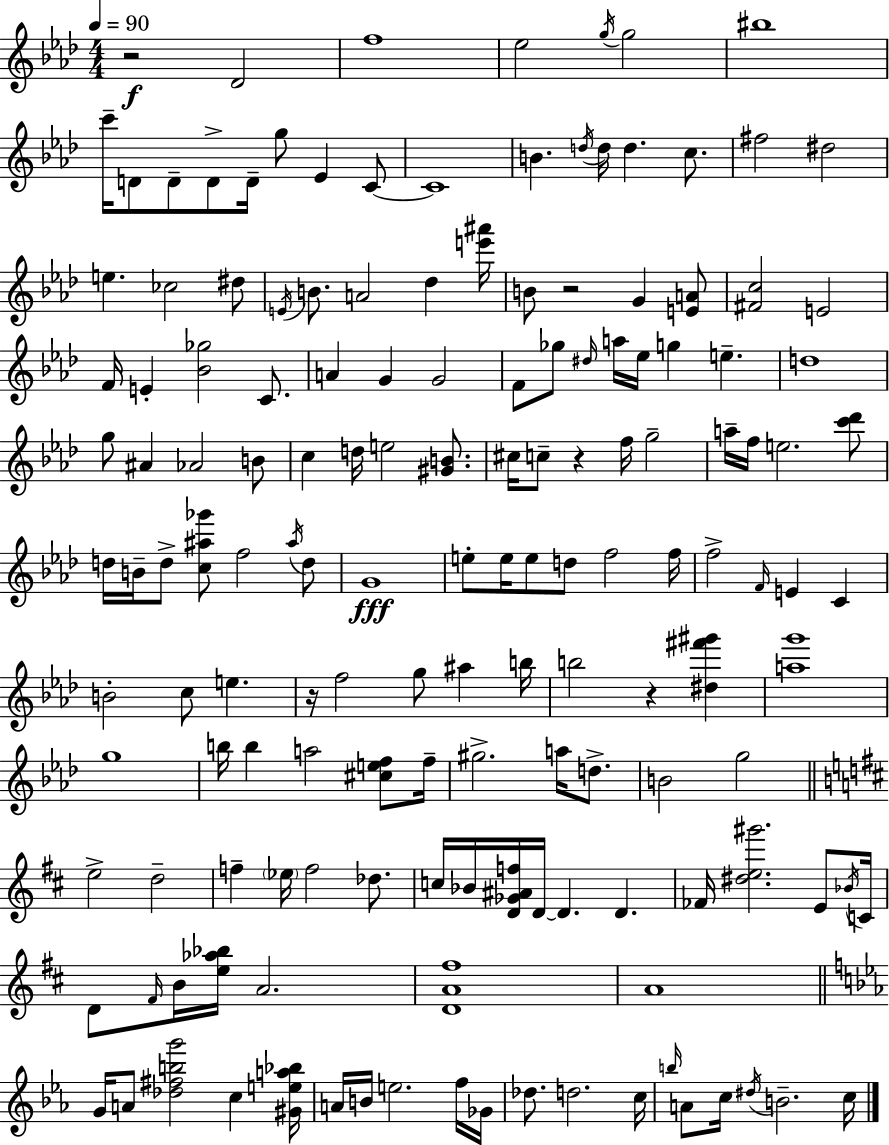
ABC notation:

X:1
T:
M:4/4
L:1/8
Q:1/4=90
K:Ab
!f!z4 D4 | f8 | e4 {/g/2} g4 | ^b8 |
!tenuto!c'/2 =D !tenuto!=D !accent!=D !tenuto!=D/2 g E2 C- | C8 | =B3 {/=d/2} =d/2 =d3 c3/2 | ^f4 ^d4 |
=e3 _c4 ^d | {/=E/2} =B3/2 =A4 d2 [=e'^a']/2 | =B z4 G2 [=E=A] | [^Fc]4 =E4 |
F/2 .=E2 [B_g]4 C3/2 | =A2 G2 G4 | F _g {^d/2} =a/2 e/2 =g2 !tenuto!=e3 | =d8 |
g ^A2 _A4 =B | c2 =d/2 =e4 [^G=B]3/2 | ^c/2 !tenuto!=c z2 f/2 !tenuto!g4 | !tenuto!=a/2 f/2 =e6 [c'd'] |
=d/2 !tenuto!=B/2 !accent!=d [c^a_g'] f4 {/^a/2} =d | !fff!G8 | .=e =e/2 =e =d f4 f/2 | !accent!f4 {F/2} =E2 C2 |
.=B4 c =e3 | z/2 f4 g ^a2 =b/2 | =b4 z2 [^d^f'^g']2 | [=ag']8 |
g8 | =b/2 =b2 =a4 [^c=ef] !tenuto!f/2 | !accent!^g6 =a/2 !accent!=d3/2 | =B4 g4 ||
K:D
!accent!e4 !tenuto!d4 | !tenuto!=f2 _e/2 =f4 _d3/2 | =c/2 _B/2 [D_G^A=f]/2 D/2- D3 D3 | _F/2 [^de^g']6 E {/_B/2} =C/2 |
D {F/2} B/2 [e_a_b]/2 =A6 | [DAf]8 | A8 ||
K:Cm
G/2 =A [_d^f=bg']4 c2 [^G=e=a_b]/2 | =A/2 =B/2 =e6 f/2 _G/2 | _d3/2 =d6 c/2 | {=b/2} =A c/2 {/^d/2} !tenuto!=B6 c/2 |]